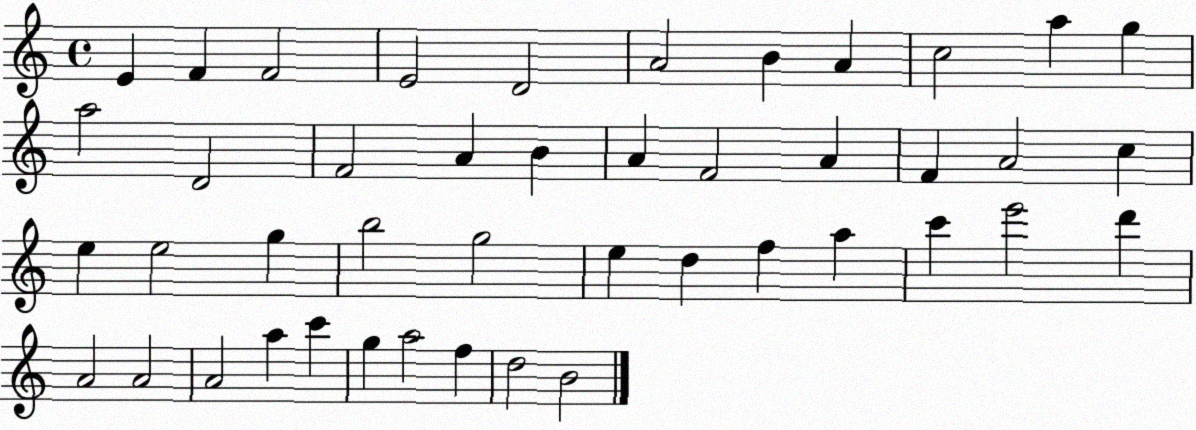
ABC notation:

X:1
T:
M:C
L:1/8
K:C
E2 F2 F4 | E4 D4 | A4 B2 A2 | c4 a2 g2 |
a4 D4 | F4 A2 B2 | A2 F4 A2 | F2 A4 c2 |
e2 e4 g2 | b4 g4 | e2 d2 f2 a2 | c'2 e'4 d'2 |
A4 A4 | A4 a2 c'2 | g2 a4 f2 | d4 B4 |]